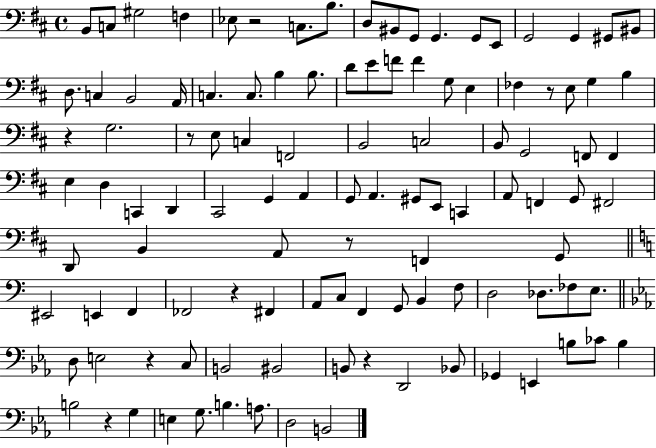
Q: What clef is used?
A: bass